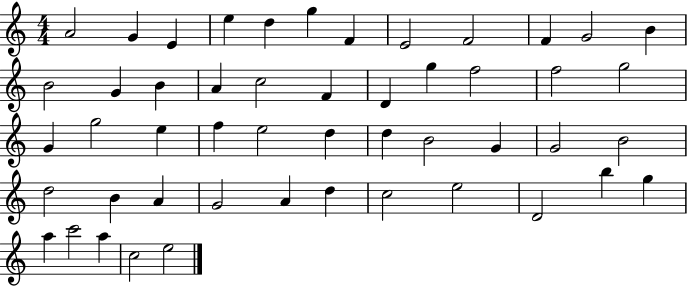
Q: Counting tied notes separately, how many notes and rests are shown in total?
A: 50